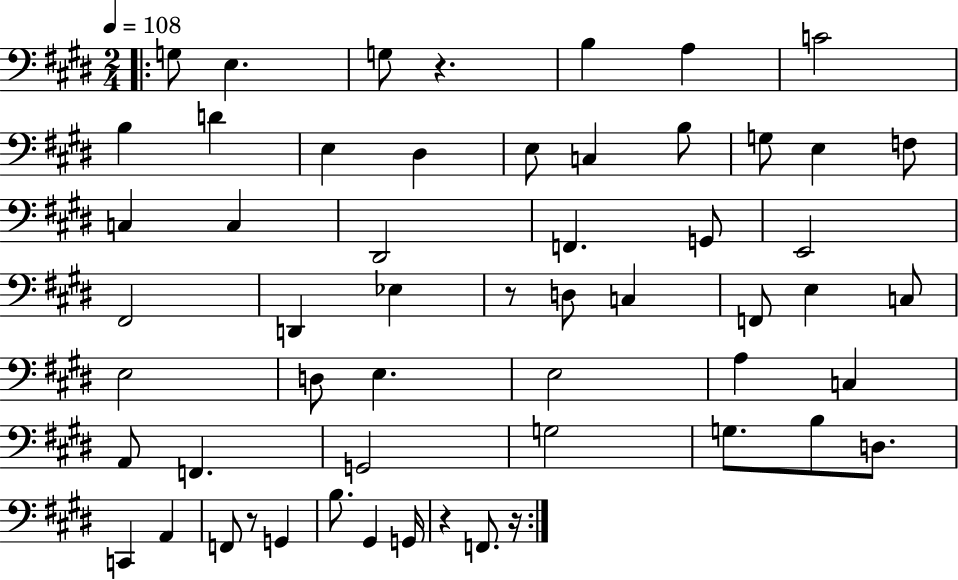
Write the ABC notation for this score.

X:1
T:
M:2/4
L:1/8
Q:1/4=108
K:E clef=bass
|: =G, E,3 | =G, z3 | B,2 A,2 | =C4 |
B,2 =D2 | E,2 D,2 | E, =C,2 B, | =G, E,2 =F, |
=C,2 =C,2 | D,,4 | =F,,3 =G,, | E,,4 |
F,,4 | =D,,2 _E,2 | z =D, =C,2 | =F,, E,2 =C, |
E,4 | =D, E,3 | E,4 | A,2 =C,2 |
A,, =F,,3 | =G,,4 | =G,4 | =G,3/2 B, =D,3/2 |
=C,,2 A,,2 | =F,, z =G,,2 | B,3/2 G,,2 =G,,/2 | z2 =F,,3/2 z/2 :|